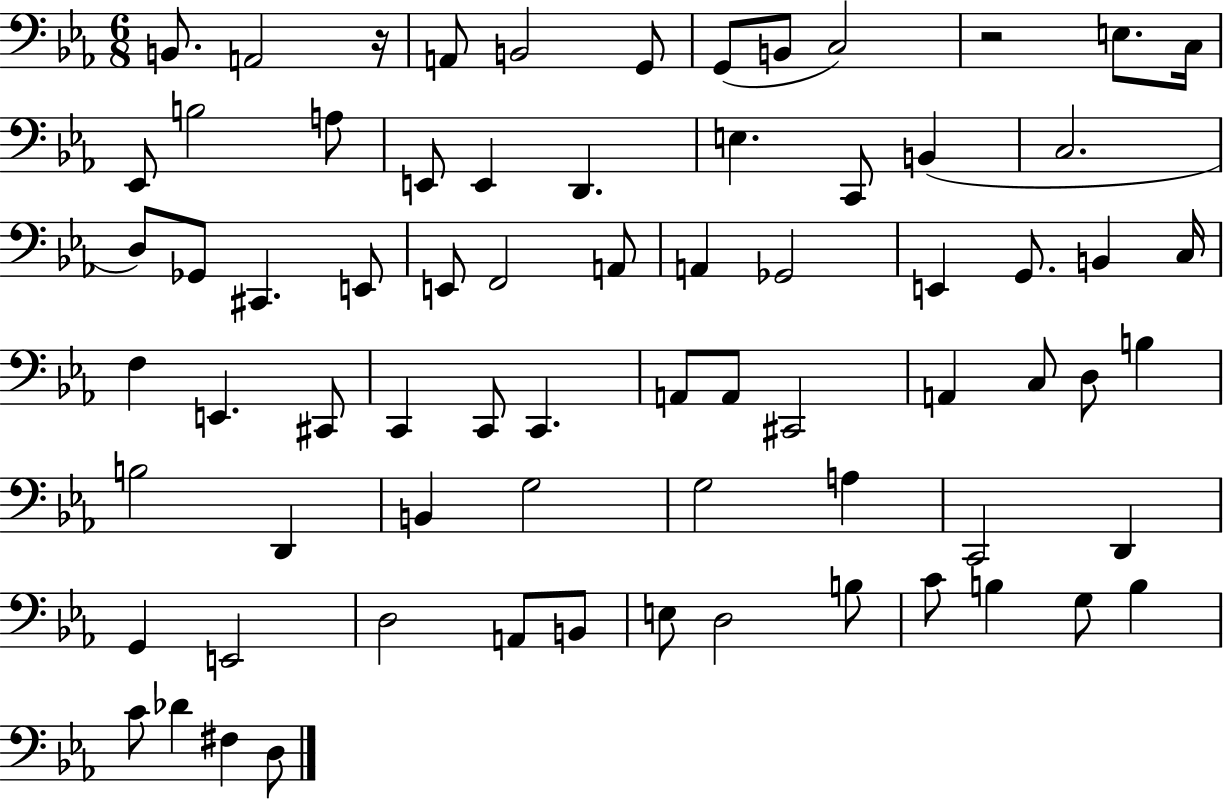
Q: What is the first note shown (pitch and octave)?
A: B2